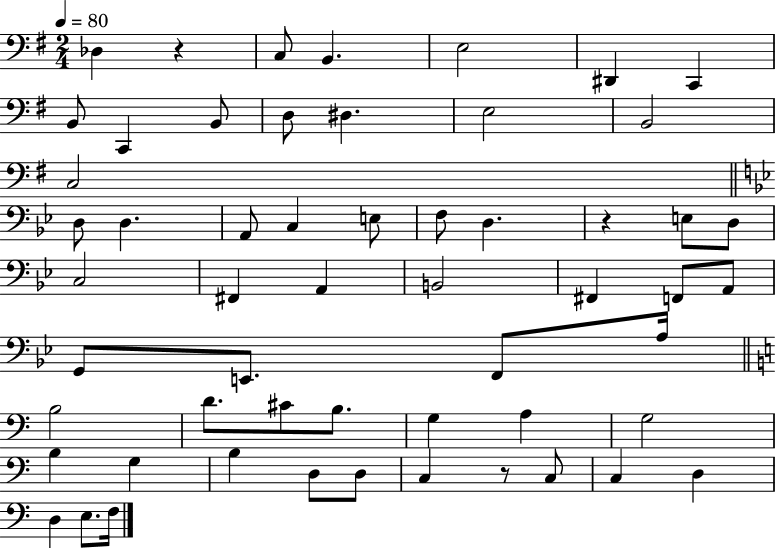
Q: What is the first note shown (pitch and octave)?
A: Db3